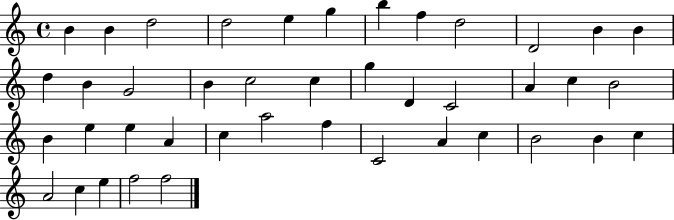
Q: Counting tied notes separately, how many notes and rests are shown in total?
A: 42